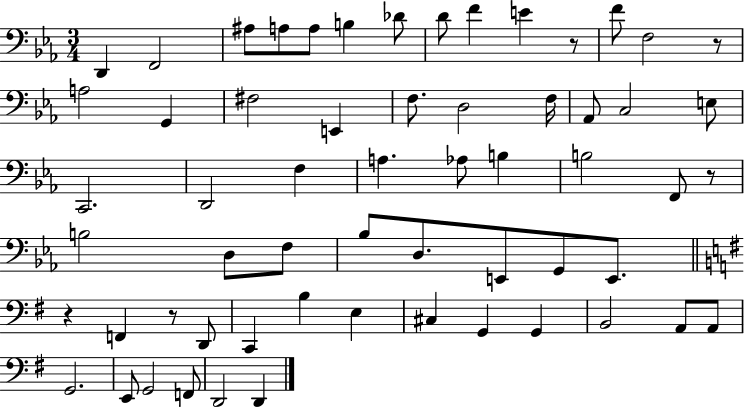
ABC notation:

X:1
T:
M:3/4
L:1/8
K:Eb clef=bass
D,,2 F,,4 | ^A, =A, =A, =B,2 _D | D F2 =E2 z | F F,4 z |
=A,4 G,,2 | ^F,4 =E,,2 | F,3/2 D,4 F,/2 | A,, C,4 =E, |
C,,6 | D,,4 F,2 | =A,3 _A, =B,2 | =B,4 F,, z |
=B,4 D, F, | B, D,3/2 =E,, G,, =E,,3/2 ||
K:Em clef=bass
z2 =F,,2 z D,, | C,,2 B,2 E,2 | ^C,2 G,,2 G,,2 | B,,4 A,, A,, |
G,,6 | E,, G,,4 =F,, | D,,4 D,,2 |]